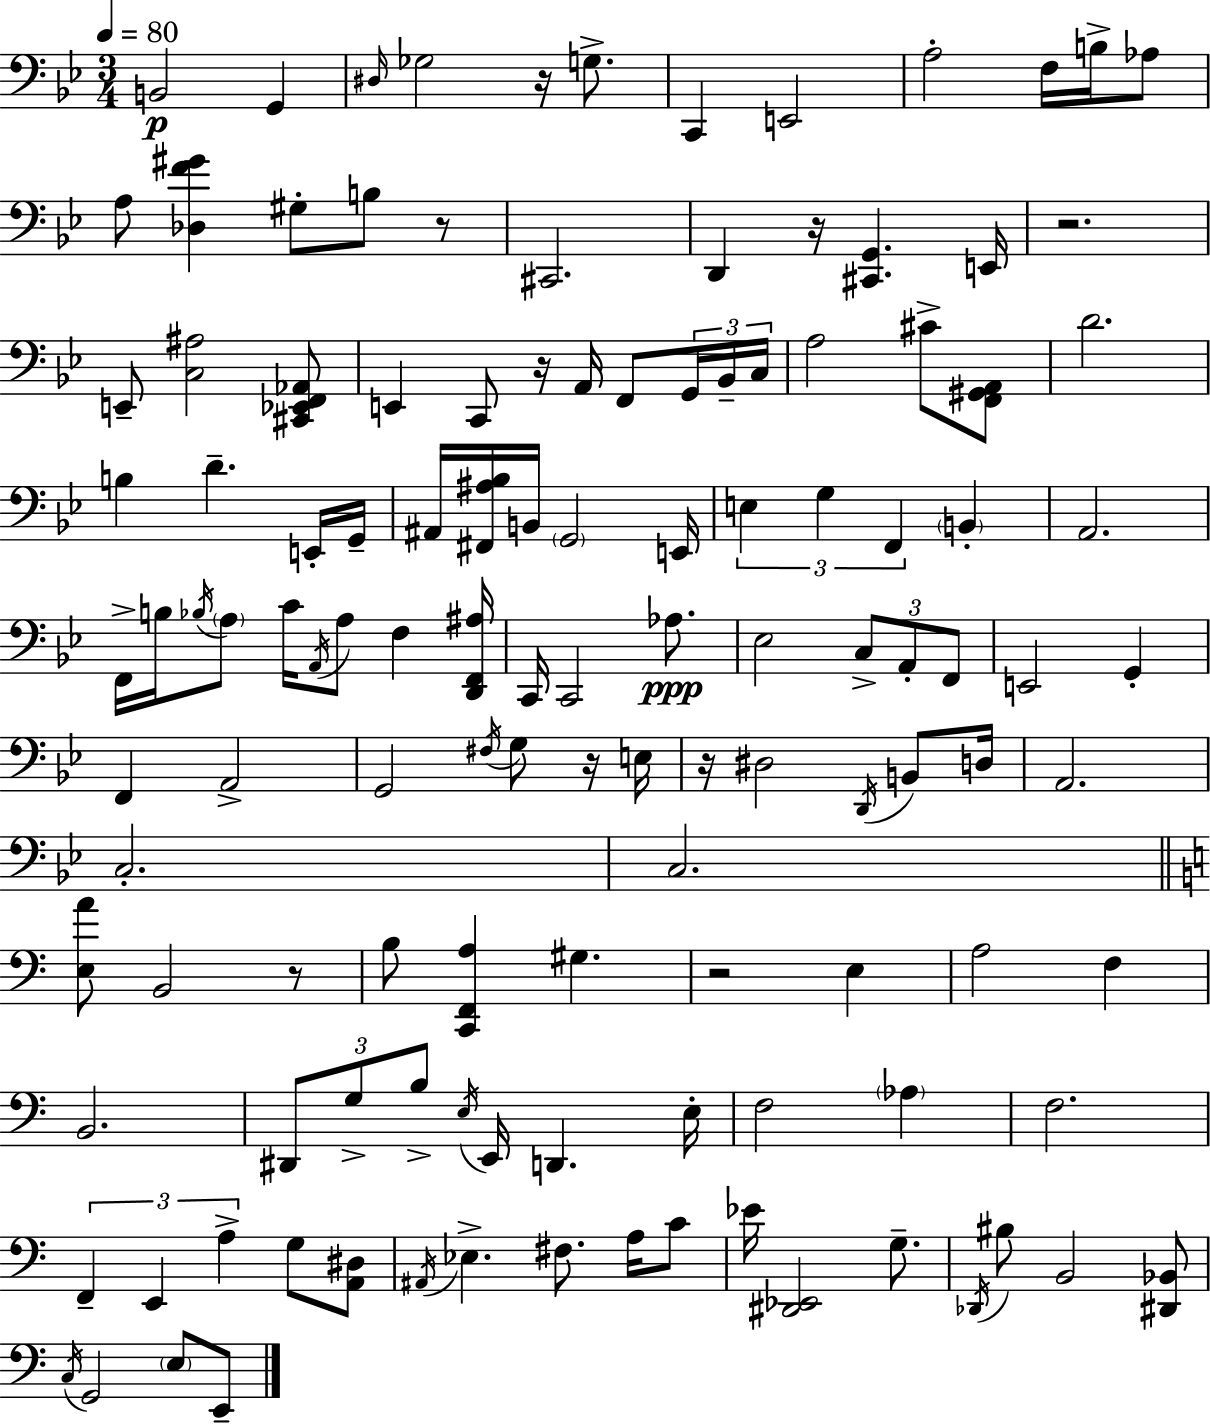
B2/h G2/q {D#3/s} Gb3/h R/s G3/e. C2/q E2/h A3/h F3/s B3/s Ab3/e A3/e [Db3,F4,G#4]/q G#3/e B3/e R/e C#2/h. D2/q R/s [C#2,G2]/q. E2/s R/h. E2/e [C3,A#3]/h [C#2,Eb2,F2,Ab2]/e E2/q C2/e R/s A2/s F2/e 3(G2/s Bb2/s C3/s) A3/h C#4/e [F2,G#2,A2]/e D4/h. B3/q D4/q. E2/s G2/s A#2/s [F#2,A#3,Bb3]/s B2/s G2/h E2/s 3(E3/q G3/q F2/q) B2/q A2/h. F2/s B3/s {Bb3/s} A3/e C4/s {A2/s} A3/e F3/q [D2,F2,A#3]/s C2/s C2/h Ab3/e. Eb3/h 3(C3/e A2/e F2/e) E2/h G2/q F2/q A2/h G2/h {F#3/s} G3/e R/s E3/s R/s D#3/h {D2/s} B2/e D3/s A2/h. C3/h. C3/h. [E3,A4]/e B2/h R/e B3/e [C2,F2,A3]/q G#3/q. R/h E3/q A3/h F3/q B2/h. 3(D#2/e G3/e B3/e) {E3/s} E2/s D2/q. E3/s F3/h Ab3/q F3/h. 3(F2/q E2/q A3/q) G3/e [A2,D#3]/e {A#2/s} Eb3/q. F#3/e. A3/s C4/e Eb4/s [D#2,Eb2]/h G3/e. {Db2/s} B#3/e B2/h [D#2,Bb2]/e {C3/s} G2/h E3/e E2/e